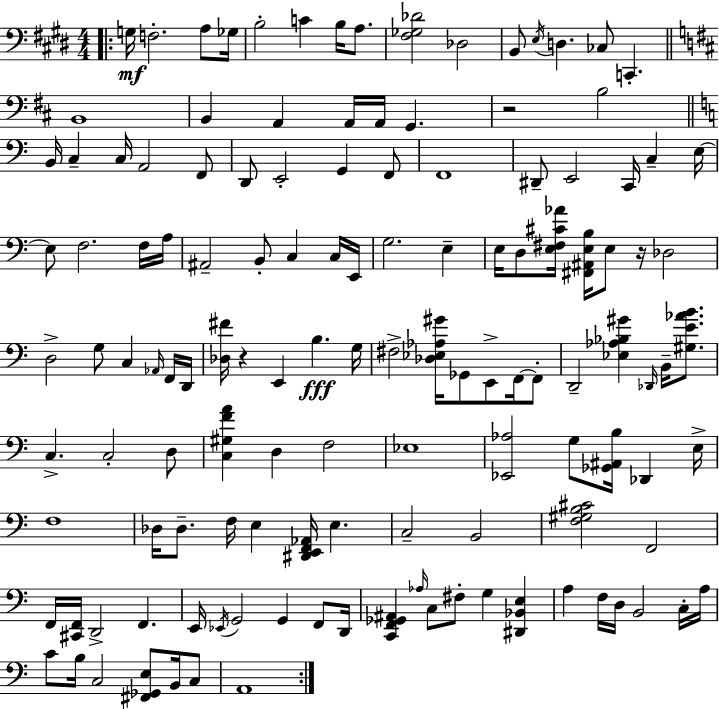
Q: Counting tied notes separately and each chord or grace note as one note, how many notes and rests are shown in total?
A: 130